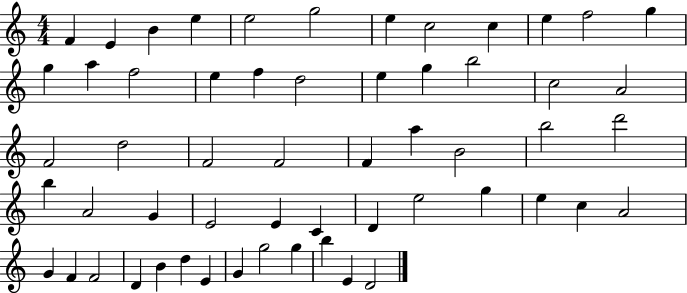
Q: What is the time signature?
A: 4/4